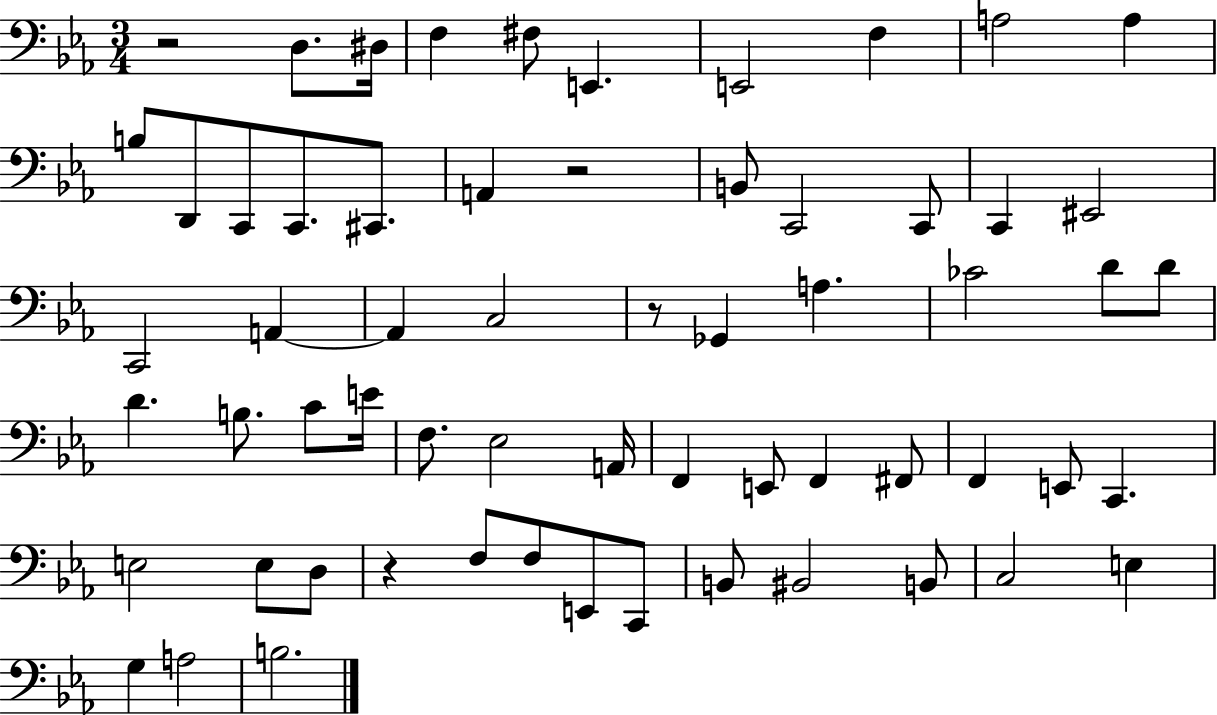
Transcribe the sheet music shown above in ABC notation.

X:1
T:
M:3/4
L:1/8
K:Eb clef=bass
z4 D,3/2 ^D,/2 | F,2 ^F, =E,,3 | =E,,4 F,2 | =A,4 =A,2 |
=B, D,, C,, C,,3/2 ^C,,3/2 | =A,,2 z4 | =B,, C,,4 C,, | C,,2 ^E,,4 |
C,,4 =A,,2- | =A,,2 C,4 | z _G,,2 =A,3 | _C4 D D |
D3 =B,3/2 C =E/2 | F,3/2 E,4 =A,,/2 | F,,2 =E,, F,,2 ^F,, | F,,2 =E,, C,,3 |
=E,4 =E, D, | z2 F, F, =E,, C,, | =B,, ^B,,4 =B,, | C,4 =E,2 |
G,2 =A,4 | =B,6 |]